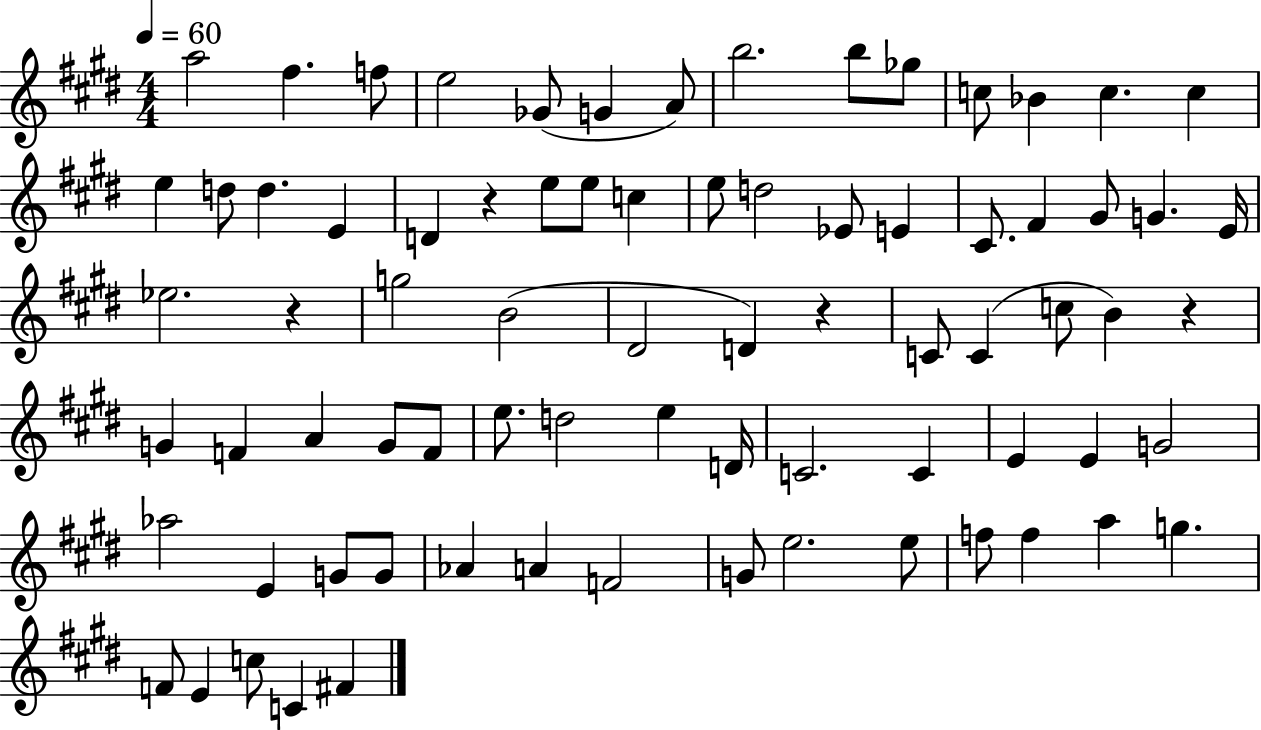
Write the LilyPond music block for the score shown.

{
  \clef treble
  \numericTimeSignature
  \time 4/4
  \key e \major
  \tempo 4 = 60
  a''2 fis''4. f''8 | e''2 ges'8( g'4 a'8) | b''2. b''8 ges''8 | c''8 bes'4 c''4. c''4 | \break e''4 d''8 d''4. e'4 | d'4 r4 e''8 e''8 c''4 | e''8 d''2 ees'8 e'4 | cis'8. fis'4 gis'8 g'4. e'16 | \break ees''2. r4 | g''2 b'2( | dis'2 d'4) r4 | c'8 c'4( c''8 b'4) r4 | \break g'4 f'4 a'4 g'8 f'8 | e''8. d''2 e''4 d'16 | c'2. c'4 | e'4 e'4 g'2 | \break aes''2 e'4 g'8 g'8 | aes'4 a'4 f'2 | g'8 e''2. e''8 | f''8 f''4 a''4 g''4. | \break f'8 e'4 c''8 c'4 fis'4 | \bar "|."
}